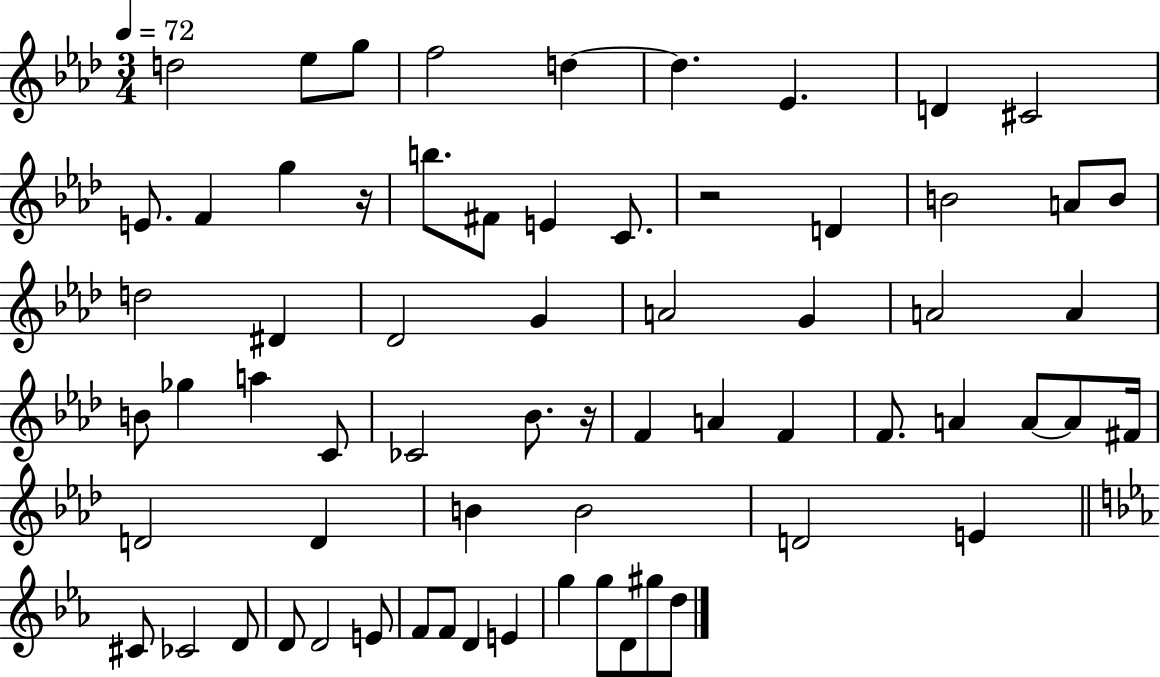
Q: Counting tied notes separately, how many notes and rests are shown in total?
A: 66